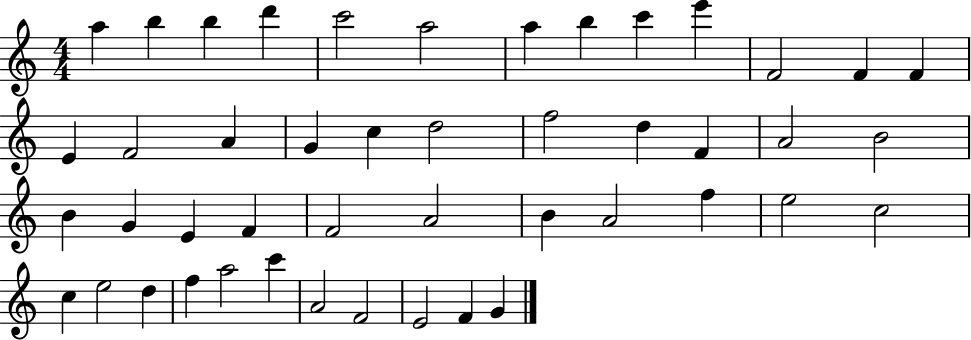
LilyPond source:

{
  \clef treble
  \numericTimeSignature
  \time 4/4
  \key c \major
  a''4 b''4 b''4 d'''4 | c'''2 a''2 | a''4 b''4 c'''4 e'''4 | f'2 f'4 f'4 | \break e'4 f'2 a'4 | g'4 c''4 d''2 | f''2 d''4 f'4 | a'2 b'2 | \break b'4 g'4 e'4 f'4 | f'2 a'2 | b'4 a'2 f''4 | e''2 c''2 | \break c''4 e''2 d''4 | f''4 a''2 c'''4 | a'2 f'2 | e'2 f'4 g'4 | \break \bar "|."
}